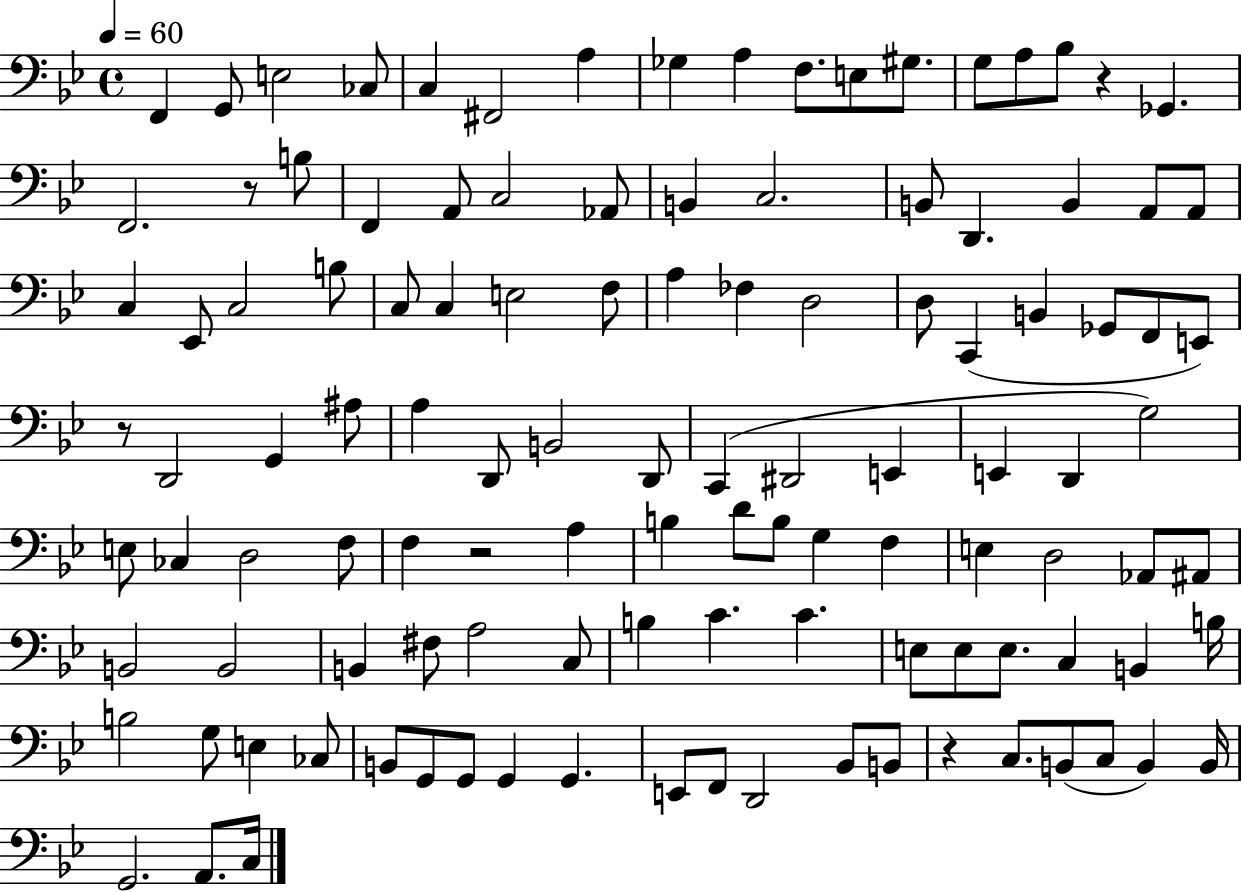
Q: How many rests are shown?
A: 5